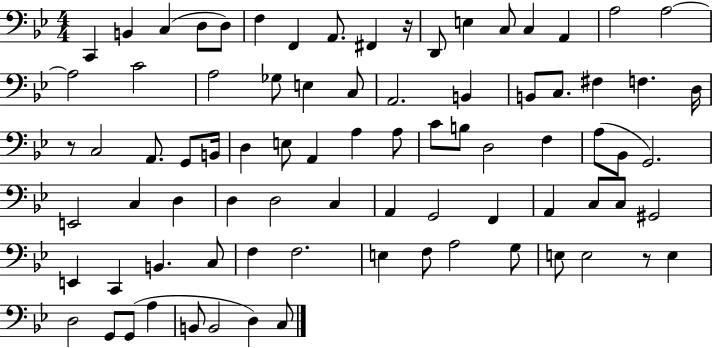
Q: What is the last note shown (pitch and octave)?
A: C3